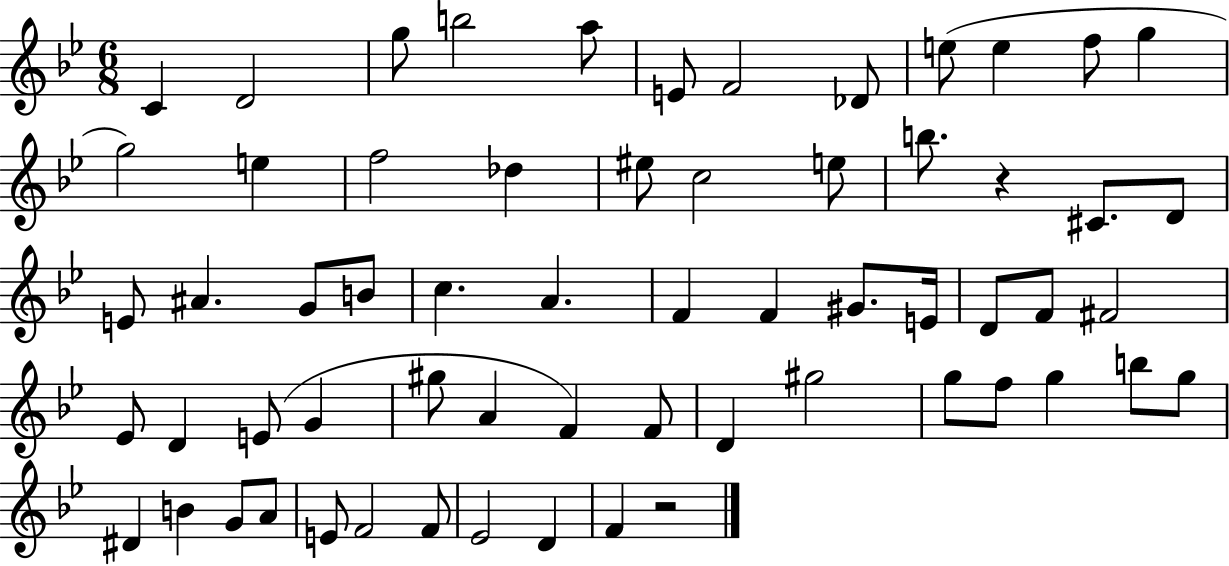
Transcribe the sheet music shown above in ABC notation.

X:1
T:
M:6/8
L:1/8
K:Bb
C2 D4 | g =b4 a | =E F4 _D | (=e =e2 f g2 |
g4) =e2 | f4 _d2 | ^e c4 =e | =b3/2 z2 ^C3/2 D |
=E ^A3 G =B | c3 A3 | F2 F2 ^G3/2 =E/2 | D F ^F4 |
E D2 (=E G2 | ^g A2 F2) F | D2 ^g4 | g f g2 =b g |
^D2 =B2 G A | =E F4 F | E4 D2 | F2 z4 |]